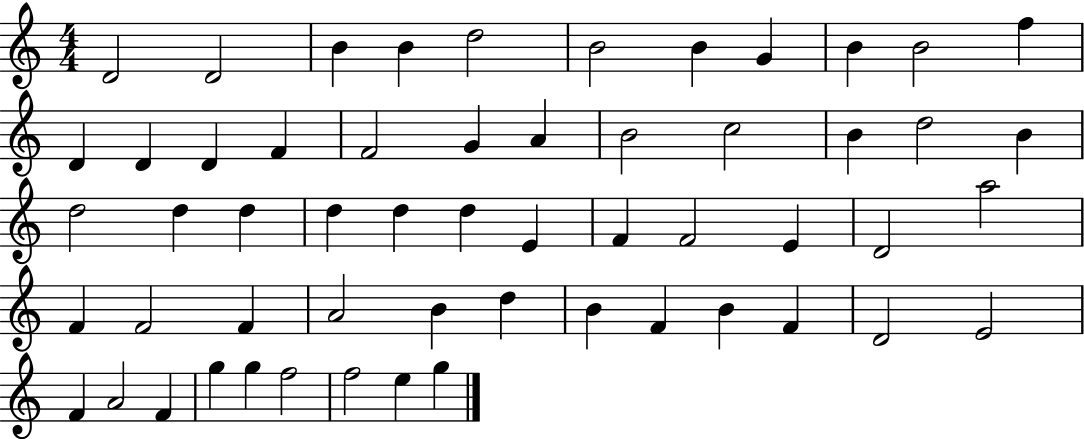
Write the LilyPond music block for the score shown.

{
  \clef treble
  \numericTimeSignature
  \time 4/4
  \key c \major
  d'2 d'2 | b'4 b'4 d''2 | b'2 b'4 g'4 | b'4 b'2 f''4 | \break d'4 d'4 d'4 f'4 | f'2 g'4 a'4 | b'2 c''2 | b'4 d''2 b'4 | \break d''2 d''4 d''4 | d''4 d''4 d''4 e'4 | f'4 f'2 e'4 | d'2 a''2 | \break f'4 f'2 f'4 | a'2 b'4 d''4 | b'4 f'4 b'4 f'4 | d'2 e'2 | \break f'4 a'2 f'4 | g''4 g''4 f''2 | f''2 e''4 g''4 | \bar "|."
}